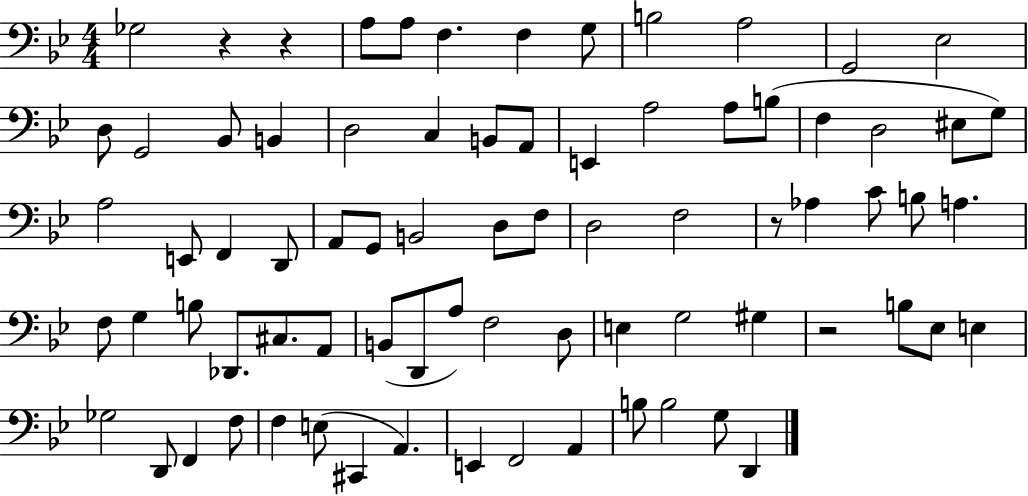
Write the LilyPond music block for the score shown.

{
  \clef bass
  \numericTimeSignature
  \time 4/4
  \key bes \major
  ges2 r4 r4 | a8 a8 f4. f4 g8 | b2 a2 | g,2 ees2 | \break d8 g,2 bes,8 b,4 | d2 c4 b,8 a,8 | e,4 a2 a8 b8( | f4 d2 eis8 g8) | \break a2 e,8 f,4 d,8 | a,8 g,8 b,2 d8 f8 | d2 f2 | r8 aes4 c'8 b8 a4. | \break f8 g4 b8 des,8. cis8. a,8 | b,8( d,8 a8) f2 d8 | e4 g2 gis4 | r2 b8 ees8 e4 | \break ges2 d,8 f,4 f8 | f4 e8( cis,4 a,4.) | e,4 f,2 a,4 | b8 b2 g8 d,4 | \break \bar "|."
}